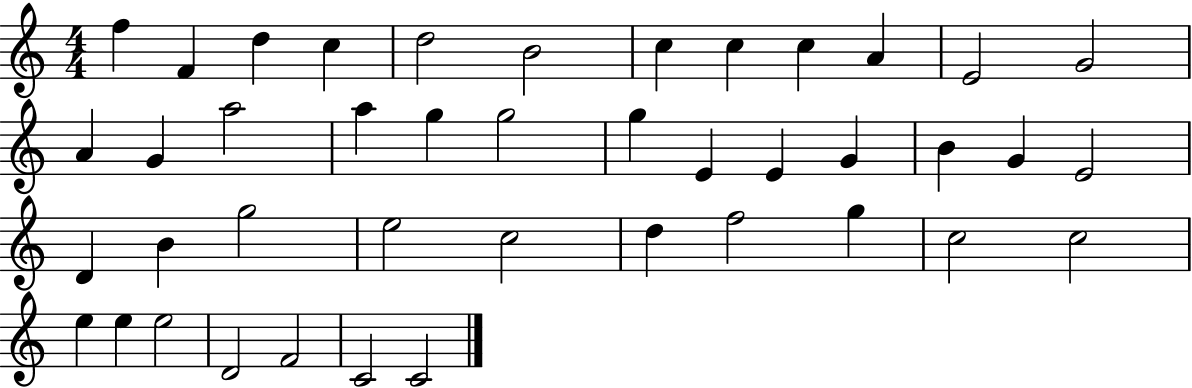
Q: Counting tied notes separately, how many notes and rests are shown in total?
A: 42